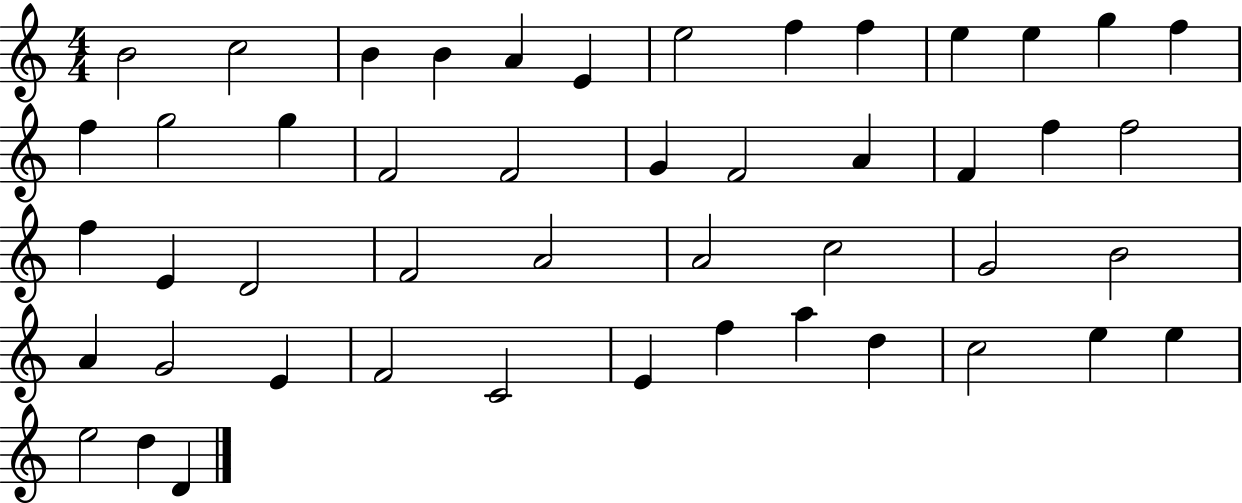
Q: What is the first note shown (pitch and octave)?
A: B4